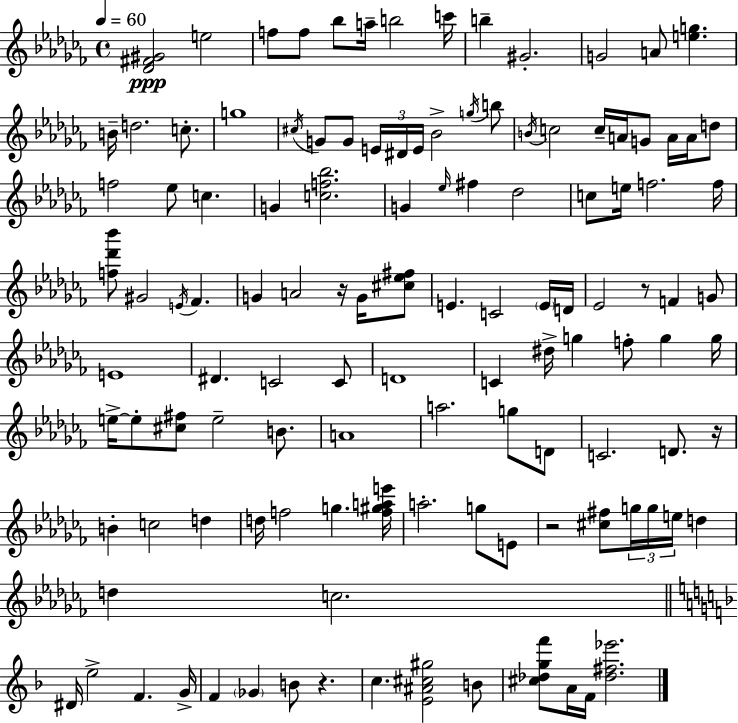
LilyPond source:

{
  \clef treble
  \time 4/4
  \defaultTimeSignature
  \key aes \minor
  \tempo 4 = 60
  <des' fis' gis'>2\ppp e''2 | f''8 f''8 bes''8 a''16-- b''2 c'''16 | b''4-- gis'2.-. | g'2 a'8 <e'' g''>4. | \break b'16-- d''2. c''8.-. | g''1 | \acciaccatura { cis''16 } g'8 g'8 \tuplet 3/2 { e'16 dis'16 e'16 } bes'2-> \acciaccatura { g''16 } b''8 | \acciaccatura { b'16 } c''2 c''16-- a'16 g'8 a'16 a'16 d''8 | \break f''2 ees''8 c''4. | g'4 <c'' f'' bes''>2. | g'4 \grace { ees''16 } fis''4 des''2 | c''8 e''16 f''2. f''16 | \break <f'' des''' bes'''>8 gis'2 \acciaccatura { e'16 } fes'4. | g'4 a'2 r16 g'16 <cis'' ees'' fis''>8 | e'4. c'2 \parenthesize e'16 d'16 | ees'2 r8 f'4 g'8 | \break e'1 | dis'4. c'2 c'8 | d'1 | c'4 dis''16-> g''4 f''8-. g''4 g''16 | \break e''16->~ e''8-. <cis'' fis''>8 e''2-- b'8. | a'1 | a''2. g''8 d'8 | c'2. d'8. r16 | \break b'4-. c''2 d''4 | d''16 f''2 g''4. <f'' gis'' a'' e'''>16 | a''2.-. g''8 e'8 | r2 <cis'' fis''>8 \tuplet 3/2 { g''16 g''16 e''16 } d''4 | \break d''4 c''2. | \bar "||" \break \key d \minor dis'16 e''2-> f'4. g'16-> | f'4 \parenthesize ges'4 b'8 r4. | c''4. <e' ais' cis'' gis''>2 b'8 | <cis'' des'' g'' f'''>8 a'16 f'16 <des'' fis'' ees'''>2. | \break \bar "|."
}